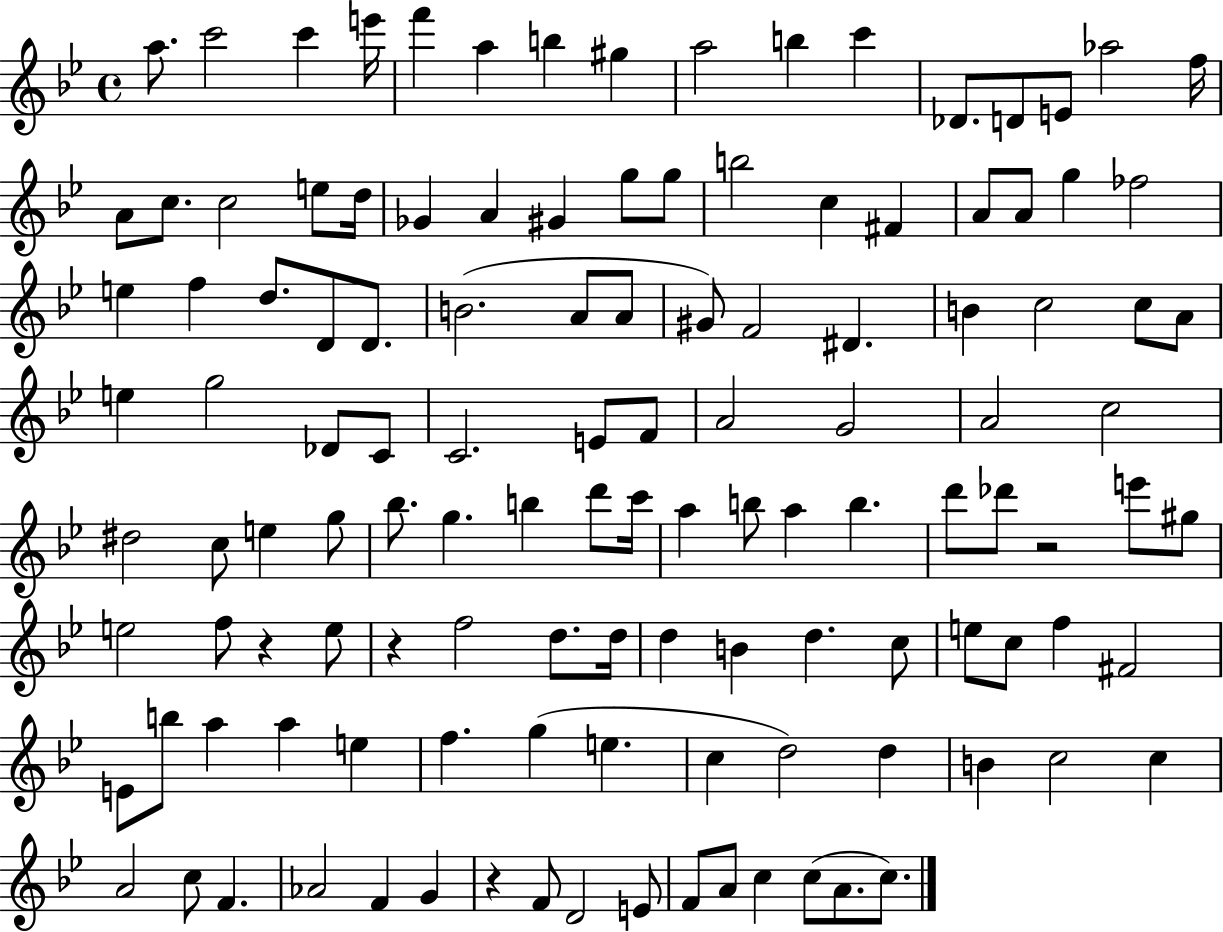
{
  \clef treble
  \time 4/4
  \defaultTimeSignature
  \key bes \major
  a''8. c'''2 c'''4 e'''16 | f'''4 a''4 b''4 gis''4 | a''2 b''4 c'''4 | des'8. d'8 e'8 aes''2 f''16 | \break a'8 c''8. c''2 e''8 d''16 | ges'4 a'4 gis'4 g''8 g''8 | b''2 c''4 fis'4 | a'8 a'8 g''4 fes''2 | \break e''4 f''4 d''8. d'8 d'8. | b'2.( a'8 a'8 | gis'8) f'2 dis'4. | b'4 c''2 c''8 a'8 | \break e''4 g''2 des'8 c'8 | c'2. e'8 f'8 | a'2 g'2 | a'2 c''2 | \break dis''2 c''8 e''4 g''8 | bes''8. g''4. b''4 d'''8 c'''16 | a''4 b''8 a''4 b''4. | d'''8 des'''8 r2 e'''8 gis''8 | \break e''2 f''8 r4 e''8 | r4 f''2 d''8. d''16 | d''4 b'4 d''4. c''8 | e''8 c''8 f''4 fis'2 | \break e'8 b''8 a''4 a''4 e''4 | f''4. g''4( e''4. | c''4 d''2) d''4 | b'4 c''2 c''4 | \break a'2 c''8 f'4. | aes'2 f'4 g'4 | r4 f'8 d'2 e'8 | f'8 a'8 c''4 c''8( a'8. c''8.) | \break \bar "|."
}